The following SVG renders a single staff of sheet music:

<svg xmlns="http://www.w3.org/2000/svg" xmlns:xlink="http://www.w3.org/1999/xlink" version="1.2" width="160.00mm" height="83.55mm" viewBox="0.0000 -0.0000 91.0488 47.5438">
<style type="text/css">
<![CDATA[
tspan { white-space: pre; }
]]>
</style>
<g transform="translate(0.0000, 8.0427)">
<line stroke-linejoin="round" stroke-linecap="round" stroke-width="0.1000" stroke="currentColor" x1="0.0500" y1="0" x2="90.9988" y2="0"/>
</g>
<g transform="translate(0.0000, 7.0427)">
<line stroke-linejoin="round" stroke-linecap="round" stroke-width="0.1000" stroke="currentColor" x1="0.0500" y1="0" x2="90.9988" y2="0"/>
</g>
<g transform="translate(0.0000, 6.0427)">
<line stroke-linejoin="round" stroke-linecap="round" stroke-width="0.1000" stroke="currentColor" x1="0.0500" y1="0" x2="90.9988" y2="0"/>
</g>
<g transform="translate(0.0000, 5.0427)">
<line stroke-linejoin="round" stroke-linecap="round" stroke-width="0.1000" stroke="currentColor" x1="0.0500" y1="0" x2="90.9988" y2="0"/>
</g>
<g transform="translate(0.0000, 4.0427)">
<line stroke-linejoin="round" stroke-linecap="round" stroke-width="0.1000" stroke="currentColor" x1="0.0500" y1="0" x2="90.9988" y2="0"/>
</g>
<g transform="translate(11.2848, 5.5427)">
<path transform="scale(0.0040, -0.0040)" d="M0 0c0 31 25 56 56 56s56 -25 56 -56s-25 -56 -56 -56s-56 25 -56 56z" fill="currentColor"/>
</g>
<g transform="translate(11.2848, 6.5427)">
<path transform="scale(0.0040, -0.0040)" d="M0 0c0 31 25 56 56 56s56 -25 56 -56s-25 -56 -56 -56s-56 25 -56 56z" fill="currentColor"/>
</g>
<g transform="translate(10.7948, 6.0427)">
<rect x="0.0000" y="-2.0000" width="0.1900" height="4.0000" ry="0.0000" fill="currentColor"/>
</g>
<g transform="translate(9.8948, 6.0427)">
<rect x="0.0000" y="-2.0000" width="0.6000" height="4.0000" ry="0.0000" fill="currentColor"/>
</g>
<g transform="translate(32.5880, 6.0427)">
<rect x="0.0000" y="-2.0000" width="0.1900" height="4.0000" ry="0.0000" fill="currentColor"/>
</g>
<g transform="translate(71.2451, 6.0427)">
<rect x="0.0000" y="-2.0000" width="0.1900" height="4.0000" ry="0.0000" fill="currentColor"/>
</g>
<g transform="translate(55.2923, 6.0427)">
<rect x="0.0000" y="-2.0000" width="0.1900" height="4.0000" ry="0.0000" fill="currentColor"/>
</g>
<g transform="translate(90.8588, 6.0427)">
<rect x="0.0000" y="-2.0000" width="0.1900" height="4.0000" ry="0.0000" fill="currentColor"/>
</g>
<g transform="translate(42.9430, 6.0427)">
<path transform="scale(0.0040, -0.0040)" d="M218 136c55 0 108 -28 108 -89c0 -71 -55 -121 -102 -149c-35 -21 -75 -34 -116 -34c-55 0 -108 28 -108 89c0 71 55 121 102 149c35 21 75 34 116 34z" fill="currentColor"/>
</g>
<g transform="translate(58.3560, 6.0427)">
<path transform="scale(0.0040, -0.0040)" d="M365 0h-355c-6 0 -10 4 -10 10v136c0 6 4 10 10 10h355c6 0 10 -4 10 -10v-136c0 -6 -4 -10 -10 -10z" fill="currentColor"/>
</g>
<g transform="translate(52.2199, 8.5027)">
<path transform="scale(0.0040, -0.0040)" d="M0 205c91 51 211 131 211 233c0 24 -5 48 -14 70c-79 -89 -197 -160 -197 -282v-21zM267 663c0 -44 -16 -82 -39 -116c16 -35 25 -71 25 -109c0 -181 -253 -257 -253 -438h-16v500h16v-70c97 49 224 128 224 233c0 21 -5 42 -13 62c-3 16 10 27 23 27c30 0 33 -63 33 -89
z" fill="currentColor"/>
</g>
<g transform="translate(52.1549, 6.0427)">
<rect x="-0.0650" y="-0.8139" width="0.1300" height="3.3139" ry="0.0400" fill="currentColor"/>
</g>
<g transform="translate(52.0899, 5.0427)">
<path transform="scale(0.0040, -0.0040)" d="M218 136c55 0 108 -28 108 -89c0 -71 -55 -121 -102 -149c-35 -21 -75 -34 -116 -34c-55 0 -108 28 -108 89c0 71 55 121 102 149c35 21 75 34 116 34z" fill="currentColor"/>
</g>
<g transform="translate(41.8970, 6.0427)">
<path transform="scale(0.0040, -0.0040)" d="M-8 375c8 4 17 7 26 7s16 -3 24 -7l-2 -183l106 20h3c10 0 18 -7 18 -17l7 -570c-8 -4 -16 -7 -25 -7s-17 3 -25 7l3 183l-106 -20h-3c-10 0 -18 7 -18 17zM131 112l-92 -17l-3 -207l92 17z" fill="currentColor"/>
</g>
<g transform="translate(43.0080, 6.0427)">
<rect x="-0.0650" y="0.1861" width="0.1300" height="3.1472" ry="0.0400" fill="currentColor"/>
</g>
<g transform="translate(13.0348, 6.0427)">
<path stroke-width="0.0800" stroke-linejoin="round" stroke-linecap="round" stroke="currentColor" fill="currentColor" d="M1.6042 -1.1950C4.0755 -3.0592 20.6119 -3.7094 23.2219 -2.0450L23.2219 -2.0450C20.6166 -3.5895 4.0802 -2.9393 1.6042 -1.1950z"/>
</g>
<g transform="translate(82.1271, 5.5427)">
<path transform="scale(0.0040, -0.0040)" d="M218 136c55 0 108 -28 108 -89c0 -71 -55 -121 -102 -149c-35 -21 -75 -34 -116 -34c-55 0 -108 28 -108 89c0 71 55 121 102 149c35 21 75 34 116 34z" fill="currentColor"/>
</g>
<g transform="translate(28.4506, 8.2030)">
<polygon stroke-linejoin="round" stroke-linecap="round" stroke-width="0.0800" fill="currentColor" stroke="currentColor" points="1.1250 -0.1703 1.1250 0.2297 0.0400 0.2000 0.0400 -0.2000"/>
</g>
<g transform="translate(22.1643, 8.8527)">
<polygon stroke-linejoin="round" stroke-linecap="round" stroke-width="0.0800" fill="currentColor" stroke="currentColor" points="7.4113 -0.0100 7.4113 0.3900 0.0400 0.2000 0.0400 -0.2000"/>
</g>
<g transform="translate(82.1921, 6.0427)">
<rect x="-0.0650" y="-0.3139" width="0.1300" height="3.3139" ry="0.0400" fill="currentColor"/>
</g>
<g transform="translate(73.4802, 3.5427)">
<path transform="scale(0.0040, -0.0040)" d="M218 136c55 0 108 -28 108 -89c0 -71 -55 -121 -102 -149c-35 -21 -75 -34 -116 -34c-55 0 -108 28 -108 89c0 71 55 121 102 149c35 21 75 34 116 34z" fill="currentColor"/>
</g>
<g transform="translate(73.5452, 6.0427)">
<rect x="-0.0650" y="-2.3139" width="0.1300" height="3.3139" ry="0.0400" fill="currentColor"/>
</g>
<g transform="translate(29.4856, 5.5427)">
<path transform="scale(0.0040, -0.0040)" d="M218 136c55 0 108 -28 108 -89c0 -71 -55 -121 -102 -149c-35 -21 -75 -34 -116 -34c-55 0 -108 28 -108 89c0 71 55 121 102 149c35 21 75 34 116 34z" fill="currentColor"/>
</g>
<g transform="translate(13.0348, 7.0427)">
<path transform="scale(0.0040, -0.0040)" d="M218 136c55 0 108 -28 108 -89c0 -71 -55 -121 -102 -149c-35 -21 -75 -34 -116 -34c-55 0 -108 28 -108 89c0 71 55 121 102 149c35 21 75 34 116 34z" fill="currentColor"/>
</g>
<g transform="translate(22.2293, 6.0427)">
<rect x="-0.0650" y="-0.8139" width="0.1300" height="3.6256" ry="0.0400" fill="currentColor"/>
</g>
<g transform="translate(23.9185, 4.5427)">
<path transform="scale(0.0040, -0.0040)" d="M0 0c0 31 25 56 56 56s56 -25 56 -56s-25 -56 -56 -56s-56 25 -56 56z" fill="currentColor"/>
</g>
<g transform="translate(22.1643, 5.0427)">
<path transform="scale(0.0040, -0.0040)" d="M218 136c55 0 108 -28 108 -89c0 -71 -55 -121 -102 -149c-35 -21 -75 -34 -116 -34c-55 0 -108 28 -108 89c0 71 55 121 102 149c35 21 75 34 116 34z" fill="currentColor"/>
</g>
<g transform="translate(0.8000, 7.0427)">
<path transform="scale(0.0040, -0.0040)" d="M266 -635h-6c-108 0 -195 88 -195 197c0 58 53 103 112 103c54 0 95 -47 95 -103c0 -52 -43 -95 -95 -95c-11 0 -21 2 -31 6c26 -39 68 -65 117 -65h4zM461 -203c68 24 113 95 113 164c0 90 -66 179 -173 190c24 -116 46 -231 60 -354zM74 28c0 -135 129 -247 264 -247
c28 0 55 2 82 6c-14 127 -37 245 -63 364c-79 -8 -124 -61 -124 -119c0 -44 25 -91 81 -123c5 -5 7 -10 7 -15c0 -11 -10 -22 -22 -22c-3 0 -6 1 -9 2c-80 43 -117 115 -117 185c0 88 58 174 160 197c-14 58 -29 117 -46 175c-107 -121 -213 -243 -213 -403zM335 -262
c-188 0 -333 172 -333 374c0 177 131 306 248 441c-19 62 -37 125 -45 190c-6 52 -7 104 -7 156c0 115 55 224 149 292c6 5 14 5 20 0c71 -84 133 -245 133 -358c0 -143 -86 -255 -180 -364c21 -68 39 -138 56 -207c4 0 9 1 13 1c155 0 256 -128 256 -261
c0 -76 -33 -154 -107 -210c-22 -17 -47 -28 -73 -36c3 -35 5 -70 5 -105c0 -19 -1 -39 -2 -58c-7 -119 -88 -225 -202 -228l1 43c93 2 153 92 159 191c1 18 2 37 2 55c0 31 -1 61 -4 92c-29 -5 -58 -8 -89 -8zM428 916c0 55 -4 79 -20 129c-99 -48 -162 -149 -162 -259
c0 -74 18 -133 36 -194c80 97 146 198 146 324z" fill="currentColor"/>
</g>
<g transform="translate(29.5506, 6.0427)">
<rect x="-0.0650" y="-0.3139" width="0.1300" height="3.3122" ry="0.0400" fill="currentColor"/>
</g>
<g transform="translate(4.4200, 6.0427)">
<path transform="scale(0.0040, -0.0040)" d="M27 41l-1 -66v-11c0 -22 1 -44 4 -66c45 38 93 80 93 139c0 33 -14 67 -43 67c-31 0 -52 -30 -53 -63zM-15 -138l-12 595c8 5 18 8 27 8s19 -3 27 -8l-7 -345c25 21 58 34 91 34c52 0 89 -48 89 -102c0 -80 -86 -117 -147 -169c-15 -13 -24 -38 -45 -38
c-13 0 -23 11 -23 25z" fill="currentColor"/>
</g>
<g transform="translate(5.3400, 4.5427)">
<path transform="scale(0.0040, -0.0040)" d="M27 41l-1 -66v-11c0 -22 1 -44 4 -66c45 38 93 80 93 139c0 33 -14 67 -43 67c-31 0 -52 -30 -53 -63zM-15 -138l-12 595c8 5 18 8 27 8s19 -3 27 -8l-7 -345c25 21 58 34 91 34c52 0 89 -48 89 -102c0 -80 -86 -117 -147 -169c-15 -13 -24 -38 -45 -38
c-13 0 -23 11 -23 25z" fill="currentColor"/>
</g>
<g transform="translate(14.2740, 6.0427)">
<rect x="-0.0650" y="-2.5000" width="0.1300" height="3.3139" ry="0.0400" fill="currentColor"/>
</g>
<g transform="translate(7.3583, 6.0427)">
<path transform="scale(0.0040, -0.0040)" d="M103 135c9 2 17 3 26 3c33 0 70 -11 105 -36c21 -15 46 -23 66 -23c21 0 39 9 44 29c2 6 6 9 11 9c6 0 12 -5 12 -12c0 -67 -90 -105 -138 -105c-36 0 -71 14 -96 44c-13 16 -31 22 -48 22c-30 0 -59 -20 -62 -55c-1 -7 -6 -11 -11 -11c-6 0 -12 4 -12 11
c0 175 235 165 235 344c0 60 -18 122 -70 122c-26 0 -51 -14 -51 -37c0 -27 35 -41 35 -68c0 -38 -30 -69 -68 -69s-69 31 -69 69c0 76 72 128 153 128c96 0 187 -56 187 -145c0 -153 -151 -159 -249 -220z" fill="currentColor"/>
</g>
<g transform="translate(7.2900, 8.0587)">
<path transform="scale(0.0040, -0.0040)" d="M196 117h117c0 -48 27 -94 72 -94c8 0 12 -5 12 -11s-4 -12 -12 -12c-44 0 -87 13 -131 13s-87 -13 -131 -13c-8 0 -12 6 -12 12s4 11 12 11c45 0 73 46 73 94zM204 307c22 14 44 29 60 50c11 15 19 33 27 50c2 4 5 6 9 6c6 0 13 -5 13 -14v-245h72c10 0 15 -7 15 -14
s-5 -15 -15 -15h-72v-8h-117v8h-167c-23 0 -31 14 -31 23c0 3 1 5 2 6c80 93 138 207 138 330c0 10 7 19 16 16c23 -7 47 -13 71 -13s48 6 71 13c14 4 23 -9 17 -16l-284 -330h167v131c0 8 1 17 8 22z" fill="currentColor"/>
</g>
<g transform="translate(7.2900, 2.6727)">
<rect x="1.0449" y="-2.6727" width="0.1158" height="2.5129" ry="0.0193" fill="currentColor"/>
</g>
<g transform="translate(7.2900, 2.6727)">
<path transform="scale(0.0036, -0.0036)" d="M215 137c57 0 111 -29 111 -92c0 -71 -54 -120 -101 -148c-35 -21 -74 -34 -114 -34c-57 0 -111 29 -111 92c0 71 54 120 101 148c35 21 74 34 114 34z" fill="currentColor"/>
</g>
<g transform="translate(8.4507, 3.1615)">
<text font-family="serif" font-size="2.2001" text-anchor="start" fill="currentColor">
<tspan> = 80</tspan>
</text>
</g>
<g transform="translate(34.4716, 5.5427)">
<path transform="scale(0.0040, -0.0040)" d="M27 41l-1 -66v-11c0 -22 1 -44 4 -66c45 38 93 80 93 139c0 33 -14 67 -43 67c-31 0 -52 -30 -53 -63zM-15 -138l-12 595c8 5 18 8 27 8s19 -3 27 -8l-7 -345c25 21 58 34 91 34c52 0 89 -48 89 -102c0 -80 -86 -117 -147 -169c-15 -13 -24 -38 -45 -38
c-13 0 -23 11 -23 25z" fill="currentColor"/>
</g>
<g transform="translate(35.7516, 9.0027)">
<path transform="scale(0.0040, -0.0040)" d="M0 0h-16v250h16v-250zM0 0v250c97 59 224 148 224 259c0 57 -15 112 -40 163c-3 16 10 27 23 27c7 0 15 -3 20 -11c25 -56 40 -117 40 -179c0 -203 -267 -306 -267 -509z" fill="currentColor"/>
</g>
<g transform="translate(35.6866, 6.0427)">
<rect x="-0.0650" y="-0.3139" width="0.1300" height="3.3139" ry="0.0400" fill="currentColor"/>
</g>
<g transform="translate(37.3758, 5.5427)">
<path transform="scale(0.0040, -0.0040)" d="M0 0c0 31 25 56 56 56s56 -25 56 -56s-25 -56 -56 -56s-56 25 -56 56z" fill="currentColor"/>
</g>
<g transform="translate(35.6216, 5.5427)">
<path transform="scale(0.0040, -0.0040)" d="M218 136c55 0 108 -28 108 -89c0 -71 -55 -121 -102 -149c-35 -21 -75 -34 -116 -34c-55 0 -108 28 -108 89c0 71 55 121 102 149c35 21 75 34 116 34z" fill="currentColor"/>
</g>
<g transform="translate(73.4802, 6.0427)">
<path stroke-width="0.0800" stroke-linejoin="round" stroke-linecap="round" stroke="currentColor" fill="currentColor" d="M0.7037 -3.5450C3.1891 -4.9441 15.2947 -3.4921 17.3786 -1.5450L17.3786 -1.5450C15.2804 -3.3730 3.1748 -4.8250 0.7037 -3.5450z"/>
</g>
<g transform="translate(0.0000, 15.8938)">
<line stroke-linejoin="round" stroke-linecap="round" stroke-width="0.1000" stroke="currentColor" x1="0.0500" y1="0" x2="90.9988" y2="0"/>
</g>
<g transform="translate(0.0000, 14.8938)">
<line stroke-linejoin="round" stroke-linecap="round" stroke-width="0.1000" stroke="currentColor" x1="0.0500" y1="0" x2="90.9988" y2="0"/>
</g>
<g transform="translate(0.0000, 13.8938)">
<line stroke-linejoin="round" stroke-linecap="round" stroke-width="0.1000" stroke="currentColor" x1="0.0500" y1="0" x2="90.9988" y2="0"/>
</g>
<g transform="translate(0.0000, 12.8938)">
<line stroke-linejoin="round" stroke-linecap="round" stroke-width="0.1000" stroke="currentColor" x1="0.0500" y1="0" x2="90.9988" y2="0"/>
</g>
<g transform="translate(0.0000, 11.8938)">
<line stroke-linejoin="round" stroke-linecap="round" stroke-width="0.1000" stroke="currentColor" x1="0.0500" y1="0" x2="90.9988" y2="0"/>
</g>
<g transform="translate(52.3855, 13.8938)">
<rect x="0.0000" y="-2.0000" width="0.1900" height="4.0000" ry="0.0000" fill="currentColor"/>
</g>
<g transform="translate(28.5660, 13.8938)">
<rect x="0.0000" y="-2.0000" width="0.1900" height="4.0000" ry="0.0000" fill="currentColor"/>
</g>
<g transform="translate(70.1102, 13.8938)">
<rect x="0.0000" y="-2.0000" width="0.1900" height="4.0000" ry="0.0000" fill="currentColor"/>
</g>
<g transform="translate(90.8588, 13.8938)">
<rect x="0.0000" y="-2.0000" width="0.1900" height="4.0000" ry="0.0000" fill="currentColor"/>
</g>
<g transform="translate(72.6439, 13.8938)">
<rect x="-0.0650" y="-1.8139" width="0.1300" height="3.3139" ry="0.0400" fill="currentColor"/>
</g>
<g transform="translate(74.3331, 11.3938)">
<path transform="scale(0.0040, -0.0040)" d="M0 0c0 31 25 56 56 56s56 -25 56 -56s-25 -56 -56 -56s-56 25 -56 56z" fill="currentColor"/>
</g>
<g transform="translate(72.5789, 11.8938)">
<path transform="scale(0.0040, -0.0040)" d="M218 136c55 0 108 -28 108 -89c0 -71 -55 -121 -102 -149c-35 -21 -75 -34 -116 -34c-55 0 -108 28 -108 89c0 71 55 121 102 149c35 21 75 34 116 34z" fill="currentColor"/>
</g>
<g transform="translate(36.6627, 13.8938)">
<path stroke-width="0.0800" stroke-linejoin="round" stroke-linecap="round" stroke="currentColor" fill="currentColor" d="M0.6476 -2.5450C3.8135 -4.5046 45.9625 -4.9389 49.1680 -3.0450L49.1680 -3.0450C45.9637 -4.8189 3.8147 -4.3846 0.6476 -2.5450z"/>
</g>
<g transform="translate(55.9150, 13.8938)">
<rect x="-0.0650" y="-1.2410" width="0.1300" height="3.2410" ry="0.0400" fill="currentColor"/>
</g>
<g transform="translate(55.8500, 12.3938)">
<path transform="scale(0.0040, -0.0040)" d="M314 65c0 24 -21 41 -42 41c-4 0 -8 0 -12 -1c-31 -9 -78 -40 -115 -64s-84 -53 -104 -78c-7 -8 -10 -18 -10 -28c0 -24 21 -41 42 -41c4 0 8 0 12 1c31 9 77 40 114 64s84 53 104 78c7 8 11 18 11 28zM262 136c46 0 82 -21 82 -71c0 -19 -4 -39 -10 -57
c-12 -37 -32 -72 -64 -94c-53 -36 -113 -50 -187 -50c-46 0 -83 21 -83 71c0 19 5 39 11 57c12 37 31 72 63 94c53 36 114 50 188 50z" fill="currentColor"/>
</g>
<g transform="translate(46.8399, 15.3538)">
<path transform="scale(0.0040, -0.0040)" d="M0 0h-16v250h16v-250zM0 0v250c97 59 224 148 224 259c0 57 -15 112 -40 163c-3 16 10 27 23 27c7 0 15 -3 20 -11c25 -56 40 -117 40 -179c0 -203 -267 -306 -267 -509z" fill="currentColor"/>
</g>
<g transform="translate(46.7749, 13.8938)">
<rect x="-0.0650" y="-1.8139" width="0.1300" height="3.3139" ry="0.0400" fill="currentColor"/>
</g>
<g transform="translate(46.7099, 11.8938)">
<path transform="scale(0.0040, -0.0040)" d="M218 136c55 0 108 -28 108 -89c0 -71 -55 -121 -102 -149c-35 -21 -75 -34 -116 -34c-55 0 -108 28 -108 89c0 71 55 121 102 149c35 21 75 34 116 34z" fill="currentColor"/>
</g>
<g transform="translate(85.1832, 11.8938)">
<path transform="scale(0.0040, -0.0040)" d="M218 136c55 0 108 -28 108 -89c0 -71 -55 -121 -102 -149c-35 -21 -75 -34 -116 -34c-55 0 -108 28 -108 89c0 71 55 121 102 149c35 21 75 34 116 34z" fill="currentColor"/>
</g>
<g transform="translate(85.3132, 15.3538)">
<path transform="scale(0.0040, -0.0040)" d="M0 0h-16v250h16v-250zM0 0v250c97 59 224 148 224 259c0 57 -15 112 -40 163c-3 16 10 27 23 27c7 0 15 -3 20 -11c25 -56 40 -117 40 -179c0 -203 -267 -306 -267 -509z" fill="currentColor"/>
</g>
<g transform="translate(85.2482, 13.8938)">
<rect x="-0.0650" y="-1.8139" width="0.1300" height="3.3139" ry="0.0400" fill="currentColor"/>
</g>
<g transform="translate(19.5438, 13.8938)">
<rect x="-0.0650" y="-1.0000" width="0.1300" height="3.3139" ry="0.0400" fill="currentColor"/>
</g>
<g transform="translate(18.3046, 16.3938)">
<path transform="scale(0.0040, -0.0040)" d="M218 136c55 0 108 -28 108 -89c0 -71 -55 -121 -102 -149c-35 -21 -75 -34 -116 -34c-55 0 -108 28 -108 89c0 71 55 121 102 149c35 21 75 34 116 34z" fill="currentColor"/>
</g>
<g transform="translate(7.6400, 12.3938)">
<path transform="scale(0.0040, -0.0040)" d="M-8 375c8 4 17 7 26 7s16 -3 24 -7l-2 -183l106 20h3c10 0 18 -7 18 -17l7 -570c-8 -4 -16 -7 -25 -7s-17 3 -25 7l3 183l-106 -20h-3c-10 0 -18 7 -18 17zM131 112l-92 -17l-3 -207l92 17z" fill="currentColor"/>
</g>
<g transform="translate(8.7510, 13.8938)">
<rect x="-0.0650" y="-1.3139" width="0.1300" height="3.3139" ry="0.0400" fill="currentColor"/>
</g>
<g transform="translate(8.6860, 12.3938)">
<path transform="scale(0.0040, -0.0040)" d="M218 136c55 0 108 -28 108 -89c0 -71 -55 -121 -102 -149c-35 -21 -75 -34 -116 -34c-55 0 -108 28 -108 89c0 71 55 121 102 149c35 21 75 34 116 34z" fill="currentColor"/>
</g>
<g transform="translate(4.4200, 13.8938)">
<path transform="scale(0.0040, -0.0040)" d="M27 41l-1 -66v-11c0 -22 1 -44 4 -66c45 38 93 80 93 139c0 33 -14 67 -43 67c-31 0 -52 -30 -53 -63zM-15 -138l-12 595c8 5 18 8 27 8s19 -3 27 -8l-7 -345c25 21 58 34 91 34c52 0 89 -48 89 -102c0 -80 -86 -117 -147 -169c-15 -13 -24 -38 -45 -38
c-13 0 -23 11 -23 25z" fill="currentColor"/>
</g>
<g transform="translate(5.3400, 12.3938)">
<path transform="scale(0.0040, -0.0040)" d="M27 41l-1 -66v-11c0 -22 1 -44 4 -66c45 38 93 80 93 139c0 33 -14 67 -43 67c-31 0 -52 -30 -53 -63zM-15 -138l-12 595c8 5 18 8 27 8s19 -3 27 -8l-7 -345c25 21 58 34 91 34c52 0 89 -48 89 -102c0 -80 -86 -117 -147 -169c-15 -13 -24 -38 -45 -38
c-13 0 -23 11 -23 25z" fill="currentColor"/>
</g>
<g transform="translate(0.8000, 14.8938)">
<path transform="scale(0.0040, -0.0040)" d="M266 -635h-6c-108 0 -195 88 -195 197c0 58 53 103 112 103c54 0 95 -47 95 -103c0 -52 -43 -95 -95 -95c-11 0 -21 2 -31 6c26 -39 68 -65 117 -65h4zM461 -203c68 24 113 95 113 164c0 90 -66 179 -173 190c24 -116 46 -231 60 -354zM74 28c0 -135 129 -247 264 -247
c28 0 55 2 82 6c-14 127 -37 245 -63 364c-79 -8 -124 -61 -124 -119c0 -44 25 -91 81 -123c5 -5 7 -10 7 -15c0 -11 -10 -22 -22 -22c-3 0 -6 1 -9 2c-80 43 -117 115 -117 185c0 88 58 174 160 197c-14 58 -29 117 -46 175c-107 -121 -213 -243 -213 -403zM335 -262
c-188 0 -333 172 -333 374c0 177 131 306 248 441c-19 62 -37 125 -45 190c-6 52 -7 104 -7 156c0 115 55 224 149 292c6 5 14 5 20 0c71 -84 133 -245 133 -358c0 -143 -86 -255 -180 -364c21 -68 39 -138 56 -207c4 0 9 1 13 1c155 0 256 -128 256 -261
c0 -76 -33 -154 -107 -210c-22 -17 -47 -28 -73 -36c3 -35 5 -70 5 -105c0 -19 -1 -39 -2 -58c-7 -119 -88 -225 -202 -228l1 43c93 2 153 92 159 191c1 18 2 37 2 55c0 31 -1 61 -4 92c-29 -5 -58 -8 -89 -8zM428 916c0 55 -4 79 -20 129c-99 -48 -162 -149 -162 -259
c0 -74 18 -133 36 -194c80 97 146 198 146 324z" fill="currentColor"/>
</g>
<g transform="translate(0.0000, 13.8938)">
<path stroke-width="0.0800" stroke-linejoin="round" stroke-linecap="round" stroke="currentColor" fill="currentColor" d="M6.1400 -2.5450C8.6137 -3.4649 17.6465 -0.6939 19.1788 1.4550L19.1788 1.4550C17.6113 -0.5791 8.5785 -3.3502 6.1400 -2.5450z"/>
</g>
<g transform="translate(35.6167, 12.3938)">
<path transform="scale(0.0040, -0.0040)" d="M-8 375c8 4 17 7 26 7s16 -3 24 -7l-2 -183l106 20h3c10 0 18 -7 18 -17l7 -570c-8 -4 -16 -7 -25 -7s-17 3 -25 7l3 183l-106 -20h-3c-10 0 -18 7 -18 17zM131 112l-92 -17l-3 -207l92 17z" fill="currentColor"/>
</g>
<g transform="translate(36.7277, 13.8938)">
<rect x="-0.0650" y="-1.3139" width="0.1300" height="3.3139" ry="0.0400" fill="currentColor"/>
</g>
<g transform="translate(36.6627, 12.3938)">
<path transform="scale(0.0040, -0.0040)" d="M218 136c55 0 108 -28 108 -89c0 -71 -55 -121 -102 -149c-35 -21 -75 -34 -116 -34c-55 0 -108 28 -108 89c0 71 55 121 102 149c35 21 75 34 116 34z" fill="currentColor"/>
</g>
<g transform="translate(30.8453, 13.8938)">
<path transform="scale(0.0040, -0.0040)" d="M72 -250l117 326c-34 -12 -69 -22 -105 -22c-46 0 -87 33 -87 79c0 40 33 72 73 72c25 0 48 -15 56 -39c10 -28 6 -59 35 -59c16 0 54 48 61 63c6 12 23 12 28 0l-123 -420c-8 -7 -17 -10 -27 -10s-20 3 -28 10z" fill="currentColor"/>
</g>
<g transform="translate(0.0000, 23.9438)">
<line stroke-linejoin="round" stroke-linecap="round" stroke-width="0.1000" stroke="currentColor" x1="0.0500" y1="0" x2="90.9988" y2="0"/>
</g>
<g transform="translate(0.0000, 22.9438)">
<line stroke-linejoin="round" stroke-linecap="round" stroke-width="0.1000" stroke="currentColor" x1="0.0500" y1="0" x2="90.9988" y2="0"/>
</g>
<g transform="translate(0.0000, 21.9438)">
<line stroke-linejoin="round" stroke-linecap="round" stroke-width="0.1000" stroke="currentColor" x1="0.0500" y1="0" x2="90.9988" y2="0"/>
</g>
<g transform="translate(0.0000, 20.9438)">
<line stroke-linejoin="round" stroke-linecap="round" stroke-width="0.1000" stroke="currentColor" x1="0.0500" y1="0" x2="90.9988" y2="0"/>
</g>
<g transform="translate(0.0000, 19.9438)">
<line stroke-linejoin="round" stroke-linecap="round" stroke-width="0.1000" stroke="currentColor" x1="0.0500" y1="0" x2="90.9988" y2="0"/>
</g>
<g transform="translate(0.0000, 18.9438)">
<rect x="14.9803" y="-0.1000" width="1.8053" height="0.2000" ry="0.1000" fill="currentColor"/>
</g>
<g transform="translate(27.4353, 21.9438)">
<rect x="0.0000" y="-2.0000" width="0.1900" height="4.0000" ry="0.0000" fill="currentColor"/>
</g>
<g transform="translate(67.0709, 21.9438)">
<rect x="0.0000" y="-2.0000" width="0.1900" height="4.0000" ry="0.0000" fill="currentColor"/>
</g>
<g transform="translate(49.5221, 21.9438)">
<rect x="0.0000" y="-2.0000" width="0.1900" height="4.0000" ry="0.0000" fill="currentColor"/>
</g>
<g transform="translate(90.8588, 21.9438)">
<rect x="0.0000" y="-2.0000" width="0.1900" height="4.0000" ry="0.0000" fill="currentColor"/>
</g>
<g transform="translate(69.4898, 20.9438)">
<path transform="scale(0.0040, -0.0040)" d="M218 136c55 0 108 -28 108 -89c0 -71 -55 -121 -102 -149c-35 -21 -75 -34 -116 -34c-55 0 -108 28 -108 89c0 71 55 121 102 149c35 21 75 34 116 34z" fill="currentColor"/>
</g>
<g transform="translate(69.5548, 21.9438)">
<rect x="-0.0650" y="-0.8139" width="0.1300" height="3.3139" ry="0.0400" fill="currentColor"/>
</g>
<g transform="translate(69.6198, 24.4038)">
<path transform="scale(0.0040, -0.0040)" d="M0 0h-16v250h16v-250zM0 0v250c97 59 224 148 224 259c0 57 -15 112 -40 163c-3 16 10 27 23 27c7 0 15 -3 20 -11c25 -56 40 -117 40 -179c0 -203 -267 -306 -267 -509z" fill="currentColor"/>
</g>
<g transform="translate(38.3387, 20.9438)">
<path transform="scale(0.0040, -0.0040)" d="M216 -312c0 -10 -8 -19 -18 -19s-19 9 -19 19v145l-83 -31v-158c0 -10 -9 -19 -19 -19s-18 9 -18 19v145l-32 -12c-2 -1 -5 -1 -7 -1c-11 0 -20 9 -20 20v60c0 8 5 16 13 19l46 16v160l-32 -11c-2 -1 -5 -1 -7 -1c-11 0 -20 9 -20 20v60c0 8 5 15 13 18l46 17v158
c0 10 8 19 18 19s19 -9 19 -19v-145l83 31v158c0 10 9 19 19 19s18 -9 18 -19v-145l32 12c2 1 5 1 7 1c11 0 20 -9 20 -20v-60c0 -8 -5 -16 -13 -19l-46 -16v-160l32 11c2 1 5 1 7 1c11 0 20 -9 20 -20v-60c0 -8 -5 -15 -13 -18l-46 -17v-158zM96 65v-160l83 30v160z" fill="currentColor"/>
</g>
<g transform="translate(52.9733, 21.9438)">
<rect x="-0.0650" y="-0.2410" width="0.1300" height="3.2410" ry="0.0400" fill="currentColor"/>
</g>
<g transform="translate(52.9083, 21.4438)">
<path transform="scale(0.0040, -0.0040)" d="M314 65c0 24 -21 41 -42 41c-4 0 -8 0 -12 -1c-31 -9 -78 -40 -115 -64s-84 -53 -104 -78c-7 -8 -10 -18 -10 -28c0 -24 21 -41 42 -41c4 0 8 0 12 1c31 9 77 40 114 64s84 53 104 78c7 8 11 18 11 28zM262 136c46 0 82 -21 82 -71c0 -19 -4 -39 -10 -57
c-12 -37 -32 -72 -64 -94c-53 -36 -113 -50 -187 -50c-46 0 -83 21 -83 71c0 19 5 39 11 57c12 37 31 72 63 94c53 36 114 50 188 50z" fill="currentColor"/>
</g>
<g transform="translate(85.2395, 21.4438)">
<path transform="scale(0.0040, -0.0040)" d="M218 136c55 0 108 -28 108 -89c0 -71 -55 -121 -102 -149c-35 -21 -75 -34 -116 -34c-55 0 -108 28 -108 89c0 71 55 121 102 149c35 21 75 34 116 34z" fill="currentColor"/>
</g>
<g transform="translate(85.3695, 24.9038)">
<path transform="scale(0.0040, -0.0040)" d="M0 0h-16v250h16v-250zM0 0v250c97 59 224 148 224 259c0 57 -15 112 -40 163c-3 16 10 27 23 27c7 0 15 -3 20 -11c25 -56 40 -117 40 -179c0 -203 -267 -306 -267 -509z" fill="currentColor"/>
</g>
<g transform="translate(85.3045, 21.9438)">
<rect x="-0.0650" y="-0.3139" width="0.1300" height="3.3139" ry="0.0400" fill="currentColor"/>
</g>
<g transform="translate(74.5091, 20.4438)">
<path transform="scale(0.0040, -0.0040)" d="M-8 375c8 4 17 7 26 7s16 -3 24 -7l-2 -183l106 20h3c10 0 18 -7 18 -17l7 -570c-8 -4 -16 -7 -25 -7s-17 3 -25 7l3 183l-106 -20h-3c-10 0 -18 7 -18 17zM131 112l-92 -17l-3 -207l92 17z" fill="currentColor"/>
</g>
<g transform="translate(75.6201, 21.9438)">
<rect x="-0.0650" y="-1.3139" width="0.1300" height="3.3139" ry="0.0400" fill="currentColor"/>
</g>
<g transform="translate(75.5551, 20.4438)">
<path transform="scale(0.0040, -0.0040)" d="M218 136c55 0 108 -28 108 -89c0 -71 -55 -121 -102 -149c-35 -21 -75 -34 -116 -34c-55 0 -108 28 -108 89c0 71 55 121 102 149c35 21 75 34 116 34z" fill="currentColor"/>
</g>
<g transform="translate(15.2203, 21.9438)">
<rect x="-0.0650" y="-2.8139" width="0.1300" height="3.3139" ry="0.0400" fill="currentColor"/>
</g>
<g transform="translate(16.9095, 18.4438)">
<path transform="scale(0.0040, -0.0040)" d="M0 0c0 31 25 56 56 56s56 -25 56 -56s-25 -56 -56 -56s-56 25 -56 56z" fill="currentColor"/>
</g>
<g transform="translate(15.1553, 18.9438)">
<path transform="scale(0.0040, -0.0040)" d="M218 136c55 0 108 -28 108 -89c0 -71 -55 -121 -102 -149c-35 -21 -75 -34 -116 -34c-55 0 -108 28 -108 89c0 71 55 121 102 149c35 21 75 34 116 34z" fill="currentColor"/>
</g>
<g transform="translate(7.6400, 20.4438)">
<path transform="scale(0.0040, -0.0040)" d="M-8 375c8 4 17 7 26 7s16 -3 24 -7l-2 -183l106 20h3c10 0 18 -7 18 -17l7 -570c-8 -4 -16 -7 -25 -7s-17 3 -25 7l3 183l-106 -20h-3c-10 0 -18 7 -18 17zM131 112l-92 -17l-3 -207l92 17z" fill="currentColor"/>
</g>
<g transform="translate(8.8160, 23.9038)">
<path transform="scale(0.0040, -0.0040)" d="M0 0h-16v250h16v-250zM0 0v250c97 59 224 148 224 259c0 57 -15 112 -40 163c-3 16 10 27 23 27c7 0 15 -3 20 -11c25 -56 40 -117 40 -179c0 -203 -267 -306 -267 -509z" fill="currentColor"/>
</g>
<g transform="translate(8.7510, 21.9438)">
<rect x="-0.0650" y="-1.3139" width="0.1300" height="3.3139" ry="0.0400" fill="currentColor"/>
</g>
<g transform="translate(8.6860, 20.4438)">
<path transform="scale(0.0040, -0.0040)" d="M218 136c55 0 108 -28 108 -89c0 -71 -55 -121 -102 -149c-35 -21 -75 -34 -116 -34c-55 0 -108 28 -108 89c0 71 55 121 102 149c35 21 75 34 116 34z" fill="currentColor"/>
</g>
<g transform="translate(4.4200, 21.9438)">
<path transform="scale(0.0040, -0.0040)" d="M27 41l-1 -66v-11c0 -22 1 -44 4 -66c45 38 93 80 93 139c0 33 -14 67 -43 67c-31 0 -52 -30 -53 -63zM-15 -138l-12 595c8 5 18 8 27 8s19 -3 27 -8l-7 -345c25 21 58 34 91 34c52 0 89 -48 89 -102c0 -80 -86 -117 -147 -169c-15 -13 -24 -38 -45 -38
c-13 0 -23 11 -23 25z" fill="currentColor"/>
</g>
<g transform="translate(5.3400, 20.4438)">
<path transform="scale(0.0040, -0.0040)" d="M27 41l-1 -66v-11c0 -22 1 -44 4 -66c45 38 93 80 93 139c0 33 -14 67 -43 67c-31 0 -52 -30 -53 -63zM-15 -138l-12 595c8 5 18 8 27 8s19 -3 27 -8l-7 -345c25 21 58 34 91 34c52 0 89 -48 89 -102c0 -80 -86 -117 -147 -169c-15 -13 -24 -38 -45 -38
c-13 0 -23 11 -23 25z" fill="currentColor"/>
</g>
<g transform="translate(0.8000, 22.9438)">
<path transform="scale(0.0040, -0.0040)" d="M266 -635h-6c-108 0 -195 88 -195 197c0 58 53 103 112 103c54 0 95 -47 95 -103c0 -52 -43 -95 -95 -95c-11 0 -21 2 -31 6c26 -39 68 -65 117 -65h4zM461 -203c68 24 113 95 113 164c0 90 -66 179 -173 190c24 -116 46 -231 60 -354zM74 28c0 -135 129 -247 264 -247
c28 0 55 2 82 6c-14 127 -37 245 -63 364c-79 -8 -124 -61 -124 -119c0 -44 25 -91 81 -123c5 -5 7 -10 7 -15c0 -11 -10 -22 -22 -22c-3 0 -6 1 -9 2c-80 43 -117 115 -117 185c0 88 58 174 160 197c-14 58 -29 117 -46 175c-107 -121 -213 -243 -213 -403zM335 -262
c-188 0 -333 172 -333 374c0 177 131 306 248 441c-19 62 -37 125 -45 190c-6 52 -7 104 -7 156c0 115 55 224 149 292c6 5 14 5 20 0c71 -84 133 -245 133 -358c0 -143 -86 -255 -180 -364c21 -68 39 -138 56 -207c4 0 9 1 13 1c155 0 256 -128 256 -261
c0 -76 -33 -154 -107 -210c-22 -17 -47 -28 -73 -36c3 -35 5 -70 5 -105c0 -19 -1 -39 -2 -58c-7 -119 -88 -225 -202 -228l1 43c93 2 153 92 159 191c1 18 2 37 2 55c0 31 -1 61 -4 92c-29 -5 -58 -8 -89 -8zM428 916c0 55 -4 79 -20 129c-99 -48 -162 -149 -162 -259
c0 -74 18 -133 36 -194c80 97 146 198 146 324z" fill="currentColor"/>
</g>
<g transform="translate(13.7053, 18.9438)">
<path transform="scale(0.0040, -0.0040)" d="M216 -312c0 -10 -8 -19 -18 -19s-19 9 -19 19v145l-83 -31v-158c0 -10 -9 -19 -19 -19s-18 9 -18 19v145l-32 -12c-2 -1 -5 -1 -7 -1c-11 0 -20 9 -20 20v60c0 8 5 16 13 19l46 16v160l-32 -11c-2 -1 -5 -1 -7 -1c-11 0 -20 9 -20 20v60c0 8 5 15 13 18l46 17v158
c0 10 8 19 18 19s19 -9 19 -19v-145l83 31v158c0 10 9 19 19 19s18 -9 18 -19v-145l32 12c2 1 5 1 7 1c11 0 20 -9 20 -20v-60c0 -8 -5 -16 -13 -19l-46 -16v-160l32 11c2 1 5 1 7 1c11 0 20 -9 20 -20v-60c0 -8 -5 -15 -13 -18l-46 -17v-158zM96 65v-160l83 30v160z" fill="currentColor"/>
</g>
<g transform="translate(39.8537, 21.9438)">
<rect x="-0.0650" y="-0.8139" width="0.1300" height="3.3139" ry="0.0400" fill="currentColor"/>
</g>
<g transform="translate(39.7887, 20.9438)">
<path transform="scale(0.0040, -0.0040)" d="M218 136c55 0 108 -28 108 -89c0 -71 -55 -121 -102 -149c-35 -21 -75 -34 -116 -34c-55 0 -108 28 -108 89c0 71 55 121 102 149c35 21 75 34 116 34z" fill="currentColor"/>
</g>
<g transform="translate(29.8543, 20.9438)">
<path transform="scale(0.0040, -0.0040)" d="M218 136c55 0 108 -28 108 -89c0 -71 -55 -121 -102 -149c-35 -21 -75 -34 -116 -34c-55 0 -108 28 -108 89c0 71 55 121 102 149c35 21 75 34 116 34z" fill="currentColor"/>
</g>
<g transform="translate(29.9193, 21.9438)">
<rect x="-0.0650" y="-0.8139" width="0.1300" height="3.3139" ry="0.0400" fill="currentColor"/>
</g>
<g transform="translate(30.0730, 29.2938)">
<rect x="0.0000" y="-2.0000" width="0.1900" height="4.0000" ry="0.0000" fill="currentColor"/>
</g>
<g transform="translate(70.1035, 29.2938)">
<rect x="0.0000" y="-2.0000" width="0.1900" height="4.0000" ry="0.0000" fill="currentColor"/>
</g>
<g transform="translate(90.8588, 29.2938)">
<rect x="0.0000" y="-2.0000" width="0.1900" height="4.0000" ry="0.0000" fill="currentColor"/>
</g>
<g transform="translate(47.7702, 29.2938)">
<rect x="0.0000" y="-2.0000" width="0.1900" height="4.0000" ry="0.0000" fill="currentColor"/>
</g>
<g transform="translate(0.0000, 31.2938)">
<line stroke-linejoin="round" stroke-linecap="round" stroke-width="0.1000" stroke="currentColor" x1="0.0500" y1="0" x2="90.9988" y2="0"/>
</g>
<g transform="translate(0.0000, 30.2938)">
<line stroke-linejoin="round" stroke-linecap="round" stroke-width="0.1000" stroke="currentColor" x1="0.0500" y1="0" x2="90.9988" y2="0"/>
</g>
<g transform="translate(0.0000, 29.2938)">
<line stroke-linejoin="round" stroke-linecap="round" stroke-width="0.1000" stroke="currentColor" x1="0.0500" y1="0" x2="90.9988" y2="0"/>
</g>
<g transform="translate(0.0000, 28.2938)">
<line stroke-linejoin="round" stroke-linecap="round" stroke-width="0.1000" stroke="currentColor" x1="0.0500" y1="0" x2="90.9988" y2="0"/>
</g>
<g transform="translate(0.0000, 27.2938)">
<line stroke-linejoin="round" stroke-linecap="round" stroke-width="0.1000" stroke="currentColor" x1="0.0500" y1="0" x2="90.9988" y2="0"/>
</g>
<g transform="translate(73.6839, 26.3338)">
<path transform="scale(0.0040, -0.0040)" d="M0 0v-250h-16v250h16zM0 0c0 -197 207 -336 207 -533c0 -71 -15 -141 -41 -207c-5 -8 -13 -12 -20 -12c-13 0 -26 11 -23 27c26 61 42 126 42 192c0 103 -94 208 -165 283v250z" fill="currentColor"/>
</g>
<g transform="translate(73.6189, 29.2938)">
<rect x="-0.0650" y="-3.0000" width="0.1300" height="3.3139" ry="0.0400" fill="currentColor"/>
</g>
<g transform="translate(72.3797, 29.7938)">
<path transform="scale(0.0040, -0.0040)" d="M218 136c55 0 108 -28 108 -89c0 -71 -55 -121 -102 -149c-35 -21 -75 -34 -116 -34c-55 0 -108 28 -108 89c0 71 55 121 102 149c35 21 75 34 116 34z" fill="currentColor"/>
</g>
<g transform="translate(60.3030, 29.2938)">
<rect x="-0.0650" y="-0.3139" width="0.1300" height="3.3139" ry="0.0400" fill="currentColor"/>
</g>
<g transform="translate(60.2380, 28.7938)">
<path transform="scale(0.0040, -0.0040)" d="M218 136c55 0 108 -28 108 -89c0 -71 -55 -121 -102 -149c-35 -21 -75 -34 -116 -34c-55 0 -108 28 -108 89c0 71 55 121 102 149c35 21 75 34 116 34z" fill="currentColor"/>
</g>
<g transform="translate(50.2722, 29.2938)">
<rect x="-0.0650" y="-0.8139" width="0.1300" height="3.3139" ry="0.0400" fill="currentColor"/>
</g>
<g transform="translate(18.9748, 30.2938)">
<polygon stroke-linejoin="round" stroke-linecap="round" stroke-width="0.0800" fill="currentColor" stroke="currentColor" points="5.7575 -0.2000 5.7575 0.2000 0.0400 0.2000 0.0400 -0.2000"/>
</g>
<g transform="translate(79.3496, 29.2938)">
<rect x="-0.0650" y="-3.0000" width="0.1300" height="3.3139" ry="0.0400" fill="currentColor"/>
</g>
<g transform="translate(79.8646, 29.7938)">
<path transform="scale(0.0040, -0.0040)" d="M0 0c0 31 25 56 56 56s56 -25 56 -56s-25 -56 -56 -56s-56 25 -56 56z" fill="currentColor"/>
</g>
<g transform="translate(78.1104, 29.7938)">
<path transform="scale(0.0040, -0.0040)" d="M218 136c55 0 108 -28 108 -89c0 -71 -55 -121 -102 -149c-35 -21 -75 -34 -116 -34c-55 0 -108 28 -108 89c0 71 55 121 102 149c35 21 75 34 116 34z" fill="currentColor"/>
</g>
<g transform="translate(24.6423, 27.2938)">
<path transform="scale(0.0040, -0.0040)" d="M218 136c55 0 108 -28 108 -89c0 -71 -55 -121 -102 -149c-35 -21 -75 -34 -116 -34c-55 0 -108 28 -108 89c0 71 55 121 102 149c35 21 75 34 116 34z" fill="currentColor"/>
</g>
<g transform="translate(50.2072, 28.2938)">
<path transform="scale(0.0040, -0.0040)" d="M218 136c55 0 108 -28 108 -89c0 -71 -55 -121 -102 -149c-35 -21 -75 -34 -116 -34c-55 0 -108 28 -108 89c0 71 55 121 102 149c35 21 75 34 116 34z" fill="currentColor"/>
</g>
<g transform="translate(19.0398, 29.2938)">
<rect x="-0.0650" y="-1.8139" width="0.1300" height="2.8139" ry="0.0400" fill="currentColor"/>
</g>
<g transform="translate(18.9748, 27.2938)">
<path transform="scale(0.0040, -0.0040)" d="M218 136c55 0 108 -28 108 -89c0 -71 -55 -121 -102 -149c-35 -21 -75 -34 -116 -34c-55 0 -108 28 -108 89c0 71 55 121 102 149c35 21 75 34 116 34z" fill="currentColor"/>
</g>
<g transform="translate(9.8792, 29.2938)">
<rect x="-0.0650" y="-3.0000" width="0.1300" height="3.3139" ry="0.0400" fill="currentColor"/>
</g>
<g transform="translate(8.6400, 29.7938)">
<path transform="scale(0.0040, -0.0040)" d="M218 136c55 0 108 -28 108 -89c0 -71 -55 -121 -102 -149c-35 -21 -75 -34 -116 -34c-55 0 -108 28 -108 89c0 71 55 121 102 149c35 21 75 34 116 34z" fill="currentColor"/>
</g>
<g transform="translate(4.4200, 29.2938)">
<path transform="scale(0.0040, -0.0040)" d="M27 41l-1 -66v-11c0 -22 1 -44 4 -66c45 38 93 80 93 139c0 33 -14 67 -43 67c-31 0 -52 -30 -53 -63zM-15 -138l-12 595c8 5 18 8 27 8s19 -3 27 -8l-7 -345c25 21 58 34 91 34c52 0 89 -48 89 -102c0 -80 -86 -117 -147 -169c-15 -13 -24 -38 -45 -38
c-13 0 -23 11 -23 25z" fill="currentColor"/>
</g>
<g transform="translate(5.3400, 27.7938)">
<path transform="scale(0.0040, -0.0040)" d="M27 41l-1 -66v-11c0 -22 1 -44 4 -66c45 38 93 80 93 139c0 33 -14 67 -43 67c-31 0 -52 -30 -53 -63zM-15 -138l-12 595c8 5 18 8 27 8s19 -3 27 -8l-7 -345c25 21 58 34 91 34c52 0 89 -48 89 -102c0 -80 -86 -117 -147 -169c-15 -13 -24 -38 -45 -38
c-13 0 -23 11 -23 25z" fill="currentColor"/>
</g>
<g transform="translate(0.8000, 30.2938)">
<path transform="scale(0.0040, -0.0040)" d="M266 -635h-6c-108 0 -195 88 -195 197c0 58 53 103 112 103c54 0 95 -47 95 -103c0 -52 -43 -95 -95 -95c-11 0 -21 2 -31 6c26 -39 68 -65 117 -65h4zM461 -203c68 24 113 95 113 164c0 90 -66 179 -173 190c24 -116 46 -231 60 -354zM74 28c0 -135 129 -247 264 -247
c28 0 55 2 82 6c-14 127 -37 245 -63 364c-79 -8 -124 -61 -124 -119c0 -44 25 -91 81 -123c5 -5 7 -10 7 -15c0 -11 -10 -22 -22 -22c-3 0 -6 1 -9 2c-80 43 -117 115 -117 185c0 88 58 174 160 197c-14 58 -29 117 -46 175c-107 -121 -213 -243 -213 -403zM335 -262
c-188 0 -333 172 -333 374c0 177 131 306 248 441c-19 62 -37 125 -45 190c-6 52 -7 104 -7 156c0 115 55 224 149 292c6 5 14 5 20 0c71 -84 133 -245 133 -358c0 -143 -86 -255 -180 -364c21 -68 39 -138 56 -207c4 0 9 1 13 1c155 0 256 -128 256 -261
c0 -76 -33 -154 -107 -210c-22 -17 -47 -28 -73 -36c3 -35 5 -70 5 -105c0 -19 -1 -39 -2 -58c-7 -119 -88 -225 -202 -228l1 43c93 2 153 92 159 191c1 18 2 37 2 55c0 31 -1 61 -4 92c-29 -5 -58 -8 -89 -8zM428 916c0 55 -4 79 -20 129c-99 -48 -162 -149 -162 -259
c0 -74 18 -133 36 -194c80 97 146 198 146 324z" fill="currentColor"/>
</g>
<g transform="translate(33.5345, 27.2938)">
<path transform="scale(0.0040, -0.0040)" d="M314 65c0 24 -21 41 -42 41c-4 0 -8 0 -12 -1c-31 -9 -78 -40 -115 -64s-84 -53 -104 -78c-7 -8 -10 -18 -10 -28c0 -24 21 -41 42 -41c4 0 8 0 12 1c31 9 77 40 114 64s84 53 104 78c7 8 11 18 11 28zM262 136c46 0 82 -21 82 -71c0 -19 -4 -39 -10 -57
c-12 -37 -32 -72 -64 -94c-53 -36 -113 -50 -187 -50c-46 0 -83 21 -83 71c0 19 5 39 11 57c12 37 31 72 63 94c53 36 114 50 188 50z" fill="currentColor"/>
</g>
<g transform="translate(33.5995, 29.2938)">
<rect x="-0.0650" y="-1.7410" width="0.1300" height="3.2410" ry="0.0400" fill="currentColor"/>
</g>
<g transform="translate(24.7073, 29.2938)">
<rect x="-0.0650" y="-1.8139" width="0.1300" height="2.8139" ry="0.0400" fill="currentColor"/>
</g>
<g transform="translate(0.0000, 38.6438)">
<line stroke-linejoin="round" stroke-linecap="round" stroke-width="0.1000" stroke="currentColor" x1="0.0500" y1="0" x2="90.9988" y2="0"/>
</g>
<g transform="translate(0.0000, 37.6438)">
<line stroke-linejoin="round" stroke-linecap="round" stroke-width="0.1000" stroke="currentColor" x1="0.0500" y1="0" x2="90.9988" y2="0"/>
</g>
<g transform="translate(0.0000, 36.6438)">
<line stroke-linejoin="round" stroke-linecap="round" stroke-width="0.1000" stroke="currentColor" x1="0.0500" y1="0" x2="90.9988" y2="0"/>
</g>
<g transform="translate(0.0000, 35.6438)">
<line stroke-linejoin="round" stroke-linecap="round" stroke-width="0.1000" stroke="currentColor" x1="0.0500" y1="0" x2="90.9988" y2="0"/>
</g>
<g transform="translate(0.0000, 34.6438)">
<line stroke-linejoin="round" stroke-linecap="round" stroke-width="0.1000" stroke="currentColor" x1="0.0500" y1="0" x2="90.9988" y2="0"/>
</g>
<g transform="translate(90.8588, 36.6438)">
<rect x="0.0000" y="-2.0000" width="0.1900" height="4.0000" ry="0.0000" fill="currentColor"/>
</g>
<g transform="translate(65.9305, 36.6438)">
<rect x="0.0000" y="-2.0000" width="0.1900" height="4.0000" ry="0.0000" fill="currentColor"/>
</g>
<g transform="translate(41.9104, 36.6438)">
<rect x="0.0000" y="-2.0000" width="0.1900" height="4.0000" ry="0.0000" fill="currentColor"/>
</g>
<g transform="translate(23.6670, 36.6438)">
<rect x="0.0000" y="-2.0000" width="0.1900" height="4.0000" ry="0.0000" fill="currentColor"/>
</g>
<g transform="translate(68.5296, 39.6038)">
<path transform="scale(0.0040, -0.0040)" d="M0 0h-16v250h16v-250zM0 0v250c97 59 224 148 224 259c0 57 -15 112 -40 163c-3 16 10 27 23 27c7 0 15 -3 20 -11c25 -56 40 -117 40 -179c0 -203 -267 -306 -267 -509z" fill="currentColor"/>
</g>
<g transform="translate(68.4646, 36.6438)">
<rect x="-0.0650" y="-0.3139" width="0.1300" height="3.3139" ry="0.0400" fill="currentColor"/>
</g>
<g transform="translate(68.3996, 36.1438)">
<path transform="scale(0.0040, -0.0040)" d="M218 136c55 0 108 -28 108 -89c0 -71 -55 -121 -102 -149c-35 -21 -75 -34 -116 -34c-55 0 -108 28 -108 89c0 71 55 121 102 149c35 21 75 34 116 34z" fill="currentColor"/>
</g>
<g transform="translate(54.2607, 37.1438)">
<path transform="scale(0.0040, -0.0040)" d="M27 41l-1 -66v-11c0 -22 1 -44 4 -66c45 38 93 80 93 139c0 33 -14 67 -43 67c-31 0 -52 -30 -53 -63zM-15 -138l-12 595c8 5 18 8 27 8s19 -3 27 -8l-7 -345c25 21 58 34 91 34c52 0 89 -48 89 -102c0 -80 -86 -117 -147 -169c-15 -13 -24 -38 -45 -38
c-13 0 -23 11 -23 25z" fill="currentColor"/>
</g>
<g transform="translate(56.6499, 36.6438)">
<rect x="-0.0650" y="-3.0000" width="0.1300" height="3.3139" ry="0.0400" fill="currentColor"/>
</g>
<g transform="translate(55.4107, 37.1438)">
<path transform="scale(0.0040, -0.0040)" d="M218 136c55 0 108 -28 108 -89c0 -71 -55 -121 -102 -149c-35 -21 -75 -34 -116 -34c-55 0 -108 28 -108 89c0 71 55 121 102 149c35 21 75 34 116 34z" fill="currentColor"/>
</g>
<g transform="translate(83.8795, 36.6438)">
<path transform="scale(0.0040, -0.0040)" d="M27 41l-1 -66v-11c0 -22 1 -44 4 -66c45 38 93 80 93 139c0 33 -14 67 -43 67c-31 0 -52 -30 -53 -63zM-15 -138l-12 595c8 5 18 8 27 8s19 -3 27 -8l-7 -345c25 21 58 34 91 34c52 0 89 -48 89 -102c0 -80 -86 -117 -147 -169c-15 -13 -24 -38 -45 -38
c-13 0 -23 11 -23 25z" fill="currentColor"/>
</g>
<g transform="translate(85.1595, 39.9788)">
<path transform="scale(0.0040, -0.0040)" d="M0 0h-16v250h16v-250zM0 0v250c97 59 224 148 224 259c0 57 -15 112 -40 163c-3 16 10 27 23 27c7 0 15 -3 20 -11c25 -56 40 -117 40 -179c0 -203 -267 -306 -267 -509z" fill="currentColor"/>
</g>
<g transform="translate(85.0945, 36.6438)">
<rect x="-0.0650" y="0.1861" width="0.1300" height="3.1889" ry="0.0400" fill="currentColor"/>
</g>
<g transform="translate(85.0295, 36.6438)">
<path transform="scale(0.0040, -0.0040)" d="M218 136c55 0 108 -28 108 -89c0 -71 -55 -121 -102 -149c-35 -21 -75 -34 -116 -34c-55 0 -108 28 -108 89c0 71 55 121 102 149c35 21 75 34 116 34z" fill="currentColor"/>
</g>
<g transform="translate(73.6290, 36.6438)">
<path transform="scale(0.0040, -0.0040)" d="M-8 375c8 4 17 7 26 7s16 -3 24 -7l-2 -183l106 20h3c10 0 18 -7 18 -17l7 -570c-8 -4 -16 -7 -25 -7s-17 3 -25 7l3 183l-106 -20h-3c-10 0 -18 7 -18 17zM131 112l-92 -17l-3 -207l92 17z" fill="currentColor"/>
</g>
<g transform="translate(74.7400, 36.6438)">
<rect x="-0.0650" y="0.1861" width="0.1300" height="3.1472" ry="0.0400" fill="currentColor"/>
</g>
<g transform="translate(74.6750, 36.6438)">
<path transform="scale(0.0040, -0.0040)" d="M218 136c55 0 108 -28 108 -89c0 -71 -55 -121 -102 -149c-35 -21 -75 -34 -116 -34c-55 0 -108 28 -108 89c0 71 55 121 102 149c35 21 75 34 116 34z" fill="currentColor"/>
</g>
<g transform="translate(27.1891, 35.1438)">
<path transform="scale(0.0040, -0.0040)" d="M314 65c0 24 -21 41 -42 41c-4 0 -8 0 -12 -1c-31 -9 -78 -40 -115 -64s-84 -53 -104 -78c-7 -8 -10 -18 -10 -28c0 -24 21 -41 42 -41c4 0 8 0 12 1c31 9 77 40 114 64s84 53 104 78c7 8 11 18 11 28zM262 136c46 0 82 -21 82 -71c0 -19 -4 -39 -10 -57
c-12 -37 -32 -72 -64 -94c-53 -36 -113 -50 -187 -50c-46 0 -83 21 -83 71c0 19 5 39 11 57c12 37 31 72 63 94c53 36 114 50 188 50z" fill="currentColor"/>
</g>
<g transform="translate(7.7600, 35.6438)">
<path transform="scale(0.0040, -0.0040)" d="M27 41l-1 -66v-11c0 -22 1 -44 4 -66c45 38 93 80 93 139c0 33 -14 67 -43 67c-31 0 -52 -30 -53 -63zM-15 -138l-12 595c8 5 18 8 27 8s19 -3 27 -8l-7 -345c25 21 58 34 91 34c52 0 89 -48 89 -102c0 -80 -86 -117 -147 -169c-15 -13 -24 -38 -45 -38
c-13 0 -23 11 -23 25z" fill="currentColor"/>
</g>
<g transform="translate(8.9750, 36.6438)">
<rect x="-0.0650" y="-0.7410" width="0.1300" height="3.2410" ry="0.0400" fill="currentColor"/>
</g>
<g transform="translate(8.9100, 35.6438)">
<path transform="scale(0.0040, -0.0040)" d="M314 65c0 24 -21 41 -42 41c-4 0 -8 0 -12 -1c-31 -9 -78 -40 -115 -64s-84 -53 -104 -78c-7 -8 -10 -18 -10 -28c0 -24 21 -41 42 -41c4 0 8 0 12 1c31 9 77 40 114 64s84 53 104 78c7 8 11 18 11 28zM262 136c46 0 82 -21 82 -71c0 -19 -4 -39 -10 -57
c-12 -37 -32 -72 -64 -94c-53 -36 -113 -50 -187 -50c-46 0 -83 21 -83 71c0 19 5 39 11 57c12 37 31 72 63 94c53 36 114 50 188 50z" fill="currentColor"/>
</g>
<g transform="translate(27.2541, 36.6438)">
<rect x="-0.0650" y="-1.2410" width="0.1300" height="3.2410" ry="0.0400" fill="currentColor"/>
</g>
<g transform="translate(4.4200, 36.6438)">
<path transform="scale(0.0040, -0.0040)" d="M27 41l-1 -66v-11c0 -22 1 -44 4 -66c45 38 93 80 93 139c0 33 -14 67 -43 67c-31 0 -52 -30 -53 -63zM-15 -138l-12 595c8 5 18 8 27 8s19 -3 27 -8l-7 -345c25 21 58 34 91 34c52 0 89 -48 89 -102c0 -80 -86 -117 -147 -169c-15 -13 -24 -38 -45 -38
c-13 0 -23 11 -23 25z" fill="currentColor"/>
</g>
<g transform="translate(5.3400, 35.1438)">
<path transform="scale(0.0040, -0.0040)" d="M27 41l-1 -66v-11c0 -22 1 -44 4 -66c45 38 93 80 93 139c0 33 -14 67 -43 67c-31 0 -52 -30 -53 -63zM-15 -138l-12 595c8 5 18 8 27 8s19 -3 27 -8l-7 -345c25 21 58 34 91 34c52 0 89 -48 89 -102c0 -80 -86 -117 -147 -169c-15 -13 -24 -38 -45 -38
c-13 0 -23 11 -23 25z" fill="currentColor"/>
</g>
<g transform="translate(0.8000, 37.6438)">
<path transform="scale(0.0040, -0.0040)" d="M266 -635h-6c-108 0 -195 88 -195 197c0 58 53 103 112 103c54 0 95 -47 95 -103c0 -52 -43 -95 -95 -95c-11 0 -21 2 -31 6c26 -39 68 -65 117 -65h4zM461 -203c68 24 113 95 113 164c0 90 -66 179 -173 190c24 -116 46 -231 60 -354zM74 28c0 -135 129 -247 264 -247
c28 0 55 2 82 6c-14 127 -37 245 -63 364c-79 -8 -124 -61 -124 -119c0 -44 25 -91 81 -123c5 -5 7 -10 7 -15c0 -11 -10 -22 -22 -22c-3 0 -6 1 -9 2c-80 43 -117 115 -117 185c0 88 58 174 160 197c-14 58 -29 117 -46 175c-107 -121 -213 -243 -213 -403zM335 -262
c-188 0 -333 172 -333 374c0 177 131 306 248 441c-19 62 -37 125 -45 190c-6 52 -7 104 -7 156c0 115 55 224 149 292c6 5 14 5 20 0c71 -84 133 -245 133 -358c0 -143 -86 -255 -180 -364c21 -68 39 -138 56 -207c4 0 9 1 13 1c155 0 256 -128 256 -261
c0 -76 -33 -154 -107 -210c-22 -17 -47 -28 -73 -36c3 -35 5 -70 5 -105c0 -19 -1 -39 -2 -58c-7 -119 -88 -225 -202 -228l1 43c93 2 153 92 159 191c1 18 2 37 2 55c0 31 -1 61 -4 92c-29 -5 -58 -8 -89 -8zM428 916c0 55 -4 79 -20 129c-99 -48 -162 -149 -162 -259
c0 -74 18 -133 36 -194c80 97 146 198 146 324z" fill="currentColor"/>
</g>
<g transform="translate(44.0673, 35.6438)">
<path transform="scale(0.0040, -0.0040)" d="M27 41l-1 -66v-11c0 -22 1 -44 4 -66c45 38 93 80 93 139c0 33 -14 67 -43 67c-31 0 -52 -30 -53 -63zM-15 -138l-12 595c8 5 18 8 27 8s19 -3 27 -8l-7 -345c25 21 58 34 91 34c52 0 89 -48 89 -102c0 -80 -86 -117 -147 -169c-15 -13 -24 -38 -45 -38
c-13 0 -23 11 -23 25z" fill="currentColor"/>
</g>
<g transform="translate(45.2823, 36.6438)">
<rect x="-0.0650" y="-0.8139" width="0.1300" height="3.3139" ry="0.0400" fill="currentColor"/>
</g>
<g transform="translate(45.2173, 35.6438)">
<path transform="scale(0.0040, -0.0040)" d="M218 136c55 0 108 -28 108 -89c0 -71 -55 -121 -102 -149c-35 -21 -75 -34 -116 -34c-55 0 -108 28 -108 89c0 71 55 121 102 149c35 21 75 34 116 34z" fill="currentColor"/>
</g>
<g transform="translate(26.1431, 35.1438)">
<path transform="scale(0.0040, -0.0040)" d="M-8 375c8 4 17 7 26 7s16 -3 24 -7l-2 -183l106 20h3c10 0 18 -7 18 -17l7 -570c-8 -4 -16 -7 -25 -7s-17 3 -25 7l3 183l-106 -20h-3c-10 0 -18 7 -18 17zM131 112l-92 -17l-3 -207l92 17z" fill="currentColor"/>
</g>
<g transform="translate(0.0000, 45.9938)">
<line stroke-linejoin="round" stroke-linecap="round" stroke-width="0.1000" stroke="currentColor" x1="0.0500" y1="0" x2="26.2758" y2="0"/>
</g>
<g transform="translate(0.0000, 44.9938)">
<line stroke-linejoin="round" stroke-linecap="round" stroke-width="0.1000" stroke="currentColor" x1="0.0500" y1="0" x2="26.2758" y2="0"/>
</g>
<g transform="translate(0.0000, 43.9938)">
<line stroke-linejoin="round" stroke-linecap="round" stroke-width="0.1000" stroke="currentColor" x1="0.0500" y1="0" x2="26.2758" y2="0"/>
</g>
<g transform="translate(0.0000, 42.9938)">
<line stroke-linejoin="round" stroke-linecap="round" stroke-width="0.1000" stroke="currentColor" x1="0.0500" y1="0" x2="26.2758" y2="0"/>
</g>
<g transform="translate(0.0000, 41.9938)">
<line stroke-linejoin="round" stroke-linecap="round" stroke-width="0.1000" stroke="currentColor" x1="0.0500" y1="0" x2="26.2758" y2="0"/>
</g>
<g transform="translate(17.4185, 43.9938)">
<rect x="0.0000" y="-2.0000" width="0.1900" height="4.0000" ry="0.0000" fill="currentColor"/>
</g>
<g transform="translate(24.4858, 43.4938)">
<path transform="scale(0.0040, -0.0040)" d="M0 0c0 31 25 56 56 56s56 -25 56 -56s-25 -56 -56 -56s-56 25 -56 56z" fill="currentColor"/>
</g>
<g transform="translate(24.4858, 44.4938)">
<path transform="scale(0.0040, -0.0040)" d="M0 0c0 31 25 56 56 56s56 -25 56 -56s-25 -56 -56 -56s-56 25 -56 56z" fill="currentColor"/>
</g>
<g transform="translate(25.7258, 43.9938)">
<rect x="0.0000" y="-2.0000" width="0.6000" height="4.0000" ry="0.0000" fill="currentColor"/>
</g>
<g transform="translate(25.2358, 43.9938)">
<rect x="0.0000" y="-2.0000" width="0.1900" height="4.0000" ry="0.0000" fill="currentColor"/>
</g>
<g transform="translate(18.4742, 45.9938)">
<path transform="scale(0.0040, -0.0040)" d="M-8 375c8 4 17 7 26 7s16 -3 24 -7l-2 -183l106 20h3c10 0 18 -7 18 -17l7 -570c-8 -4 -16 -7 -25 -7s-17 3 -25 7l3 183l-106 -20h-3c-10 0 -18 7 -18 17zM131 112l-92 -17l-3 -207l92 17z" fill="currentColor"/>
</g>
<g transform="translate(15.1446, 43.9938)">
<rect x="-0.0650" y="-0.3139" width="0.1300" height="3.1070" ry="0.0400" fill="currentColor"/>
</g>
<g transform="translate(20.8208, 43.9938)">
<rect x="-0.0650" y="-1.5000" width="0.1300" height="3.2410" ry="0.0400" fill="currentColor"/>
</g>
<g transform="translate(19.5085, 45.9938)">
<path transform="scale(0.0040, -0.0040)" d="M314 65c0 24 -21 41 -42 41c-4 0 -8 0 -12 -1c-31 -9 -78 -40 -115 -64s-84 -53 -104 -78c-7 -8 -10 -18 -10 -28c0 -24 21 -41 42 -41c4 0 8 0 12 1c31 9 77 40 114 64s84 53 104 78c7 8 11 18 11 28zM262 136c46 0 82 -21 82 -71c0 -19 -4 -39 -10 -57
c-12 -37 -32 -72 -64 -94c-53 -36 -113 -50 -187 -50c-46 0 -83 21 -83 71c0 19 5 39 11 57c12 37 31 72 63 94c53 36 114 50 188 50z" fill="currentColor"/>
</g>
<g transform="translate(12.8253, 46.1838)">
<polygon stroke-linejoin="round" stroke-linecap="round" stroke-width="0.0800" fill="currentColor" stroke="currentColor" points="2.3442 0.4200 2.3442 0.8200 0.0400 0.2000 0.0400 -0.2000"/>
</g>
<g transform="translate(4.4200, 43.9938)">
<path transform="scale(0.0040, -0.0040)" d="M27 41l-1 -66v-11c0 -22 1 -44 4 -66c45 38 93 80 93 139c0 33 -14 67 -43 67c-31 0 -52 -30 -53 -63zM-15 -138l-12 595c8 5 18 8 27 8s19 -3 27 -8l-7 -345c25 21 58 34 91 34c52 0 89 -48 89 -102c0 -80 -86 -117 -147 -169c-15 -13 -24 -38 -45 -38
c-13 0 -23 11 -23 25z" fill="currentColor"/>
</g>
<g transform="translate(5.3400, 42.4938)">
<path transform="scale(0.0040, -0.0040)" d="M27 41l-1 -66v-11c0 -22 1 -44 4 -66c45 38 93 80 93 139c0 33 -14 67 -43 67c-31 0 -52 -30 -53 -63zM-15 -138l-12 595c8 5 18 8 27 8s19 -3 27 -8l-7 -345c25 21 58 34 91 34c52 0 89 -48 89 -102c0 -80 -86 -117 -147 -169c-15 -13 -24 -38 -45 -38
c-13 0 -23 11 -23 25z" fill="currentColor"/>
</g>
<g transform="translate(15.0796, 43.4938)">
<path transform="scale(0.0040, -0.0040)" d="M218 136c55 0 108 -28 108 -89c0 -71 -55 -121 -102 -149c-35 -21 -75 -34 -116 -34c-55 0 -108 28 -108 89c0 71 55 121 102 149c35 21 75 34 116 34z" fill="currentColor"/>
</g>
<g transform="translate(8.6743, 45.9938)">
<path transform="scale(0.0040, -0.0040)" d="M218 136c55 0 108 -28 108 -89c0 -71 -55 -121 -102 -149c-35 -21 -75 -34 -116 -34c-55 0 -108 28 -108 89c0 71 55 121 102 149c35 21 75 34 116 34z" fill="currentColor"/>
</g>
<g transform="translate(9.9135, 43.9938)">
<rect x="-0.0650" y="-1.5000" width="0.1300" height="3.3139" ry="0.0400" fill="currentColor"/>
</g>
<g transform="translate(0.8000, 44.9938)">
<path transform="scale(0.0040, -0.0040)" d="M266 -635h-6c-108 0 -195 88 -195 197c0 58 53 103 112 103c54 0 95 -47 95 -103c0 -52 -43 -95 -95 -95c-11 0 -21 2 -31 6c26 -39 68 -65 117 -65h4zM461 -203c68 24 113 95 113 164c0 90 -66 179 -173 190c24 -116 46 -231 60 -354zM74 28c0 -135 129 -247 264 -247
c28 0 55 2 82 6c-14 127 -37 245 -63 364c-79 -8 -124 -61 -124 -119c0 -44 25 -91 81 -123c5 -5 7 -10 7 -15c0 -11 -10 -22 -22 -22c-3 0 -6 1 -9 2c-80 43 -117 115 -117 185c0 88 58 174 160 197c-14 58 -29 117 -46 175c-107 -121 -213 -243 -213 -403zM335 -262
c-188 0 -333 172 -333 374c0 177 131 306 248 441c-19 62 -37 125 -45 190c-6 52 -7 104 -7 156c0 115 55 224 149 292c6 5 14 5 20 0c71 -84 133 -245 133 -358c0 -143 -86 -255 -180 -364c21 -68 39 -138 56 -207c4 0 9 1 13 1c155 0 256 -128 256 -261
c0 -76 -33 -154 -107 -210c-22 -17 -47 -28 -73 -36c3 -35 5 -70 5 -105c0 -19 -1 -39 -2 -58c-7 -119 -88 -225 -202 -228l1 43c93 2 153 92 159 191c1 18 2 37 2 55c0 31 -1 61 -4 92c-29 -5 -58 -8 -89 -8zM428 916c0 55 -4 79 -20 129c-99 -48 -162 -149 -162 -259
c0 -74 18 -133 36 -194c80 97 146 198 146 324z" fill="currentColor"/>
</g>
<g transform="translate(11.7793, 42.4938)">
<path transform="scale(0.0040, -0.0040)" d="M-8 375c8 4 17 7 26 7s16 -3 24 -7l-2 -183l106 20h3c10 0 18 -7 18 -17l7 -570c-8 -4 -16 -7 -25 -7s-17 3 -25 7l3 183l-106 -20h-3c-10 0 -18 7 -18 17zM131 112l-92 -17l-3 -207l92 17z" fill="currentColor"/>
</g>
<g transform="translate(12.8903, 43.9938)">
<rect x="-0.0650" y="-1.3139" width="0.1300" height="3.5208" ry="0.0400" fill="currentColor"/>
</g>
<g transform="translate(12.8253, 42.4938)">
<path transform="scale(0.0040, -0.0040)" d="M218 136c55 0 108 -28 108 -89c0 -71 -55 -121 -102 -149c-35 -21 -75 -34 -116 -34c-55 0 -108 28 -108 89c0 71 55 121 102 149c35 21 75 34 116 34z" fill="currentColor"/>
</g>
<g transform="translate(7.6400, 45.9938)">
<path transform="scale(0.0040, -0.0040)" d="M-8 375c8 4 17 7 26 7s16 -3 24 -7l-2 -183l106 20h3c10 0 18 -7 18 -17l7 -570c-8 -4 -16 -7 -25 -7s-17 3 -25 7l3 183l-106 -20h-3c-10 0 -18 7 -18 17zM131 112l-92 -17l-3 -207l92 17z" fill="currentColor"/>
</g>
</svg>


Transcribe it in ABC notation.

X:1
T:
M:2/4
L:1/8
Q:1/4=80
K:Bb
|: (G2 d3/2 c/2 | _c3/2) =B2 d/2 | z4 | (g2 c2 |
=e2 D2) | z (=e2 f | e4 | f3 f) |
=e ^a3 | d2 ^d2 | c4 | d =e2 c |
A2 f f | f4 | d2 c2 | A A3 |
_d4 | =e4 | _d2 _A2 | c =B2 _B |
=E2 =e c | =E4 :|